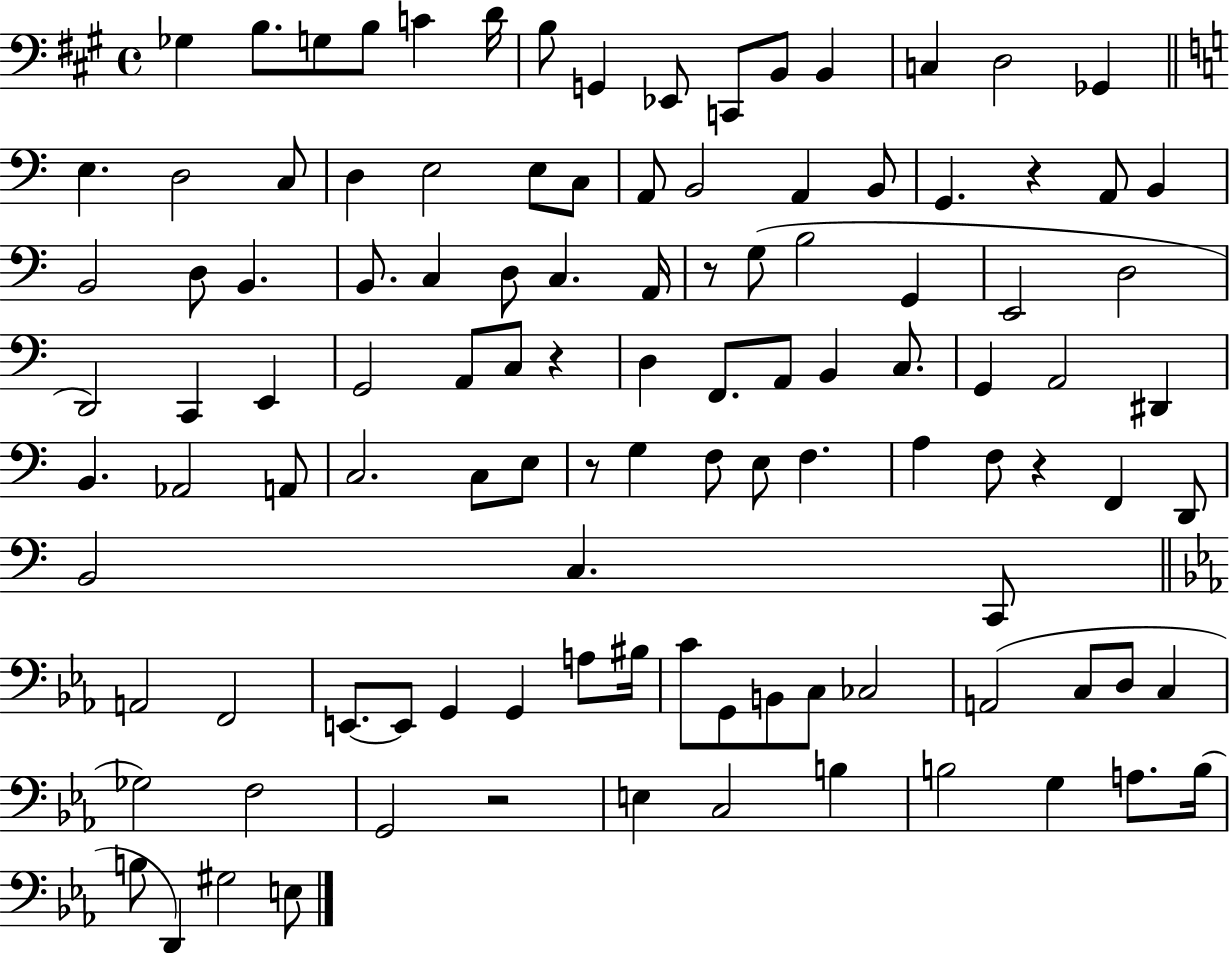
{
  \clef bass
  \time 4/4
  \defaultTimeSignature
  \key a \major
  ges4 b8. g8 b8 c'4 d'16 | b8 g,4 ees,8 c,8 b,8 b,4 | c4 d2 ges,4 | \bar "||" \break \key c \major e4. d2 c8 | d4 e2 e8 c8 | a,8 b,2 a,4 b,8 | g,4. r4 a,8 b,4 | \break b,2 d8 b,4. | b,8. c4 d8 c4. a,16 | r8 g8( b2 g,4 | e,2 d2 | \break d,2) c,4 e,4 | g,2 a,8 c8 r4 | d4 f,8. a,8 b,4 c8. | g,4 a,2 dis,4 | \break b,4. aes,2 a,8 | c2. c8 e8 | r8 g4 f8 e8 f4. | a4 f8 r4 f,4 d,8 | \break b,2 c4. c,8 | \bar "||" \break \key ees \major a,2 f,2 | e,8.~ e,8 g,4 g,4 a8 bis16 | c'8 g,8 b,8 c8 ces2 | a,2( c8 d8 c4 | \break ges2) f2 | g,2 r2 | e4 c2 b4 | b2 g4 a8. b16( | \break b8 d,4) gis2 e8 | \bar "|."
}